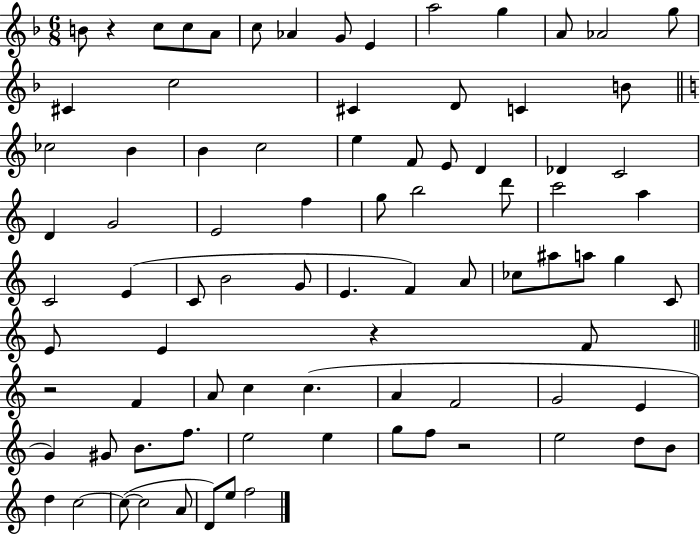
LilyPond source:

{
  \clef treble
  \numericTimeSignature
  \time 6/8
  \key f \major
  b'8 r4 c''8 c''8 a'8 | c''8 aes'4 g'8 e'4 | a''2 g''4 | a'8 aes'2 g''8 | \break cis'4 c''2 | cis'4 d'8 c'4 b'8 | \bar "||" \break \key c \major ces''2 b'4 | b'4 c''2 | e''4 f'8 e'8 d'4 | des'4 c'2 | \break d'4 g'2 | e'2 f''4 | g''8 b''2 d'''8 | c'''2 a''4 | \break c'2 e'4( | c'8 b'2 g'8 | e'4. f'4) a'8 | ces''8 ais''8 a''8 g''4 c'8 | \break e'8 e'4 r4 f'8 | \bar "||" \break \key c \major r2 f'4 | a'8 c''4 c''4.( | a'4 f'2 | g'2 e'4 | \break g'4) gis'8 b'8. f''8. | e''2 e''4 | g''8 f''8 r2 | e''2 d''8 b'8 | \break d''4 c''2~ | c''8~( c''2 a'8 | d'8) e''8 f''2 | \bar "|."
}